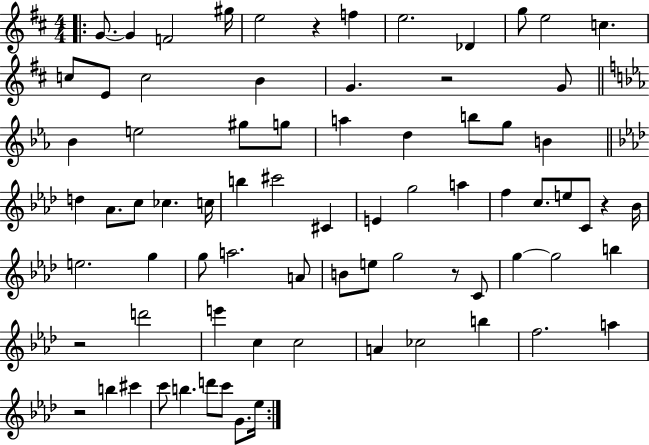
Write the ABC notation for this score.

X:1
T:
M:4/4
L:1/8
K:D
|: G3/2- G2 =F4 ^g/2 | e4 z2 =f2 | e6 _D2 | g e4 =c3 |
=c E =c4 B2 | G3 z4 G ||
K:Eb
B2 =e4 ^g =g | =a2 d2 =b g =B2 ||
K:Fm
=d2 A3/2 c _c3 =c/2 | =b2 ^c'4 ^C2 | =E2 g4 =a2 | f2 c3/2 =e C z2 B/2 |
=e6 g2 | g =a6 =A | =B =e g4 z C | g2- g4 =b2 |
z4 =d'4 | =e'2 c2 c4 | =A2 _c4 =b2 | f6 =a2 |
z4 =b2 ^c'2 | c' =b3 =d' c' G3/2 e/2 :|